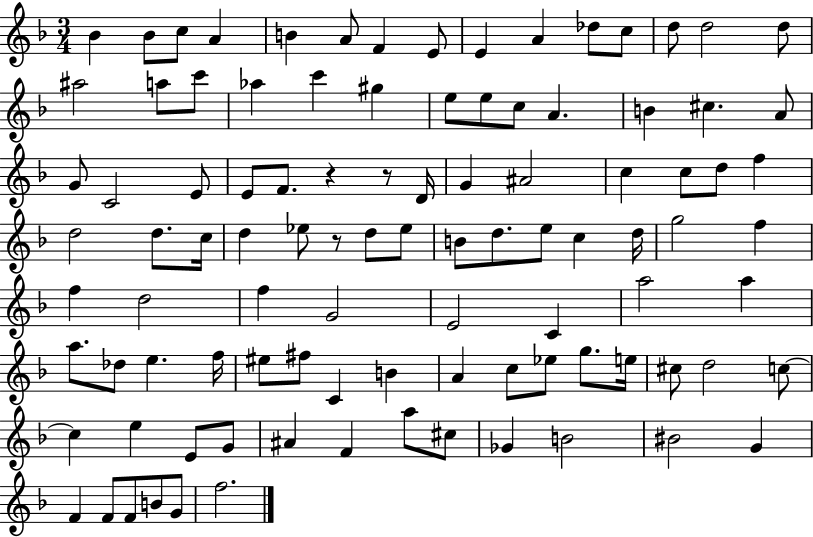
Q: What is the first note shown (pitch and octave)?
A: Bb4